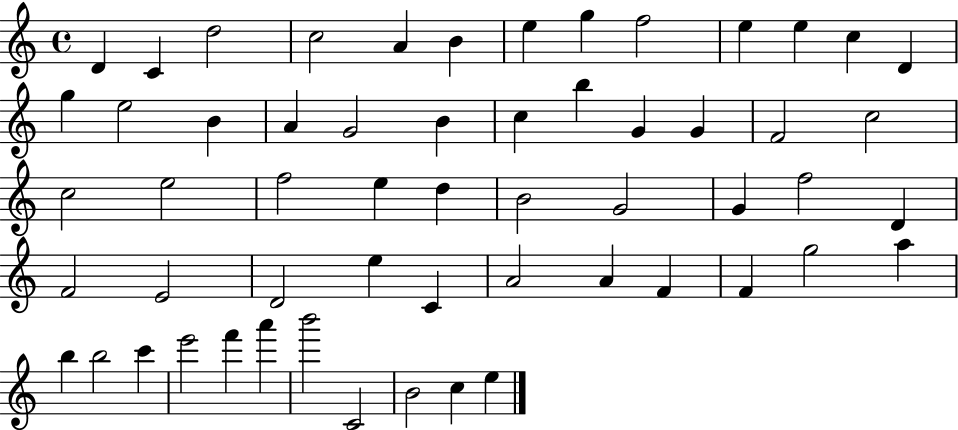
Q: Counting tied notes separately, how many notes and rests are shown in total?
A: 57